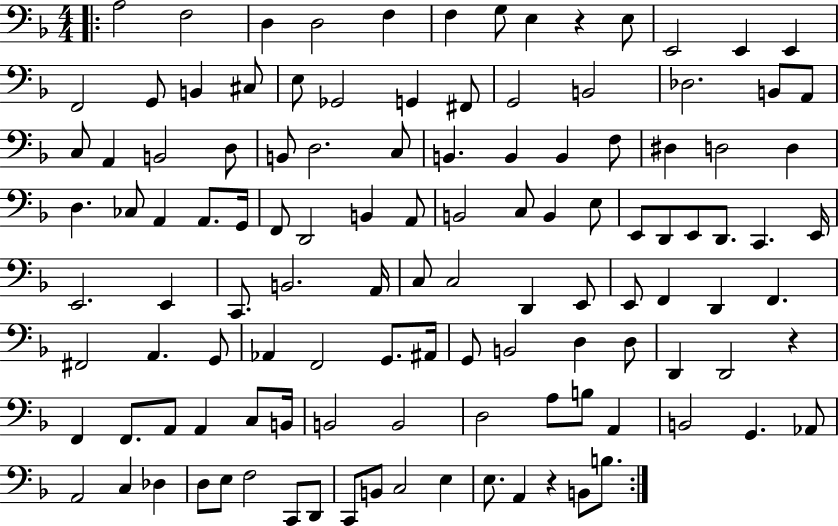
{
  \clef bass
  \numericTimeSignature
  \time 4/4
  \key f \major
  \repeat volta 2 { \bar ".|:" a2 f2 | d4 d2 f4 | f4 g8 e4 r4 e8 | e,2 e,4 e,4 | \break f,2 g,8 b,4 cis8 | e8 ges,2 g,4 fis,8 | g,2 b,2 | des2. b,8 a,8 | \break c8 a,4 b,2 d8 | b,8 d2. c8 | b,4. b,4 b,4 f8 | dis4 d2 d4 | \break d4. ces8 a,4 a,8. g,16 | f,8 d,2 b,4 a,8 | b,2 c8 b,4 e8 | e,8 d,8 e,8 d,8. c,4. e,16 | \break e,2. e,4 | c,8. b,2. a,16 | c8 c2 d,4 e,8 | e,8 f,4 d,4 f,4. | \break fis,2 a,4. g,8 | aes,4 f,2 g,8. ais,16 | g,8 b,2 d4 d8 | d,4 d,2 r4 | \break f,4 f,8. a,8 a,4 c8 b,16 | b,2 b,2 | d2 a8 b8 a,4 | b,2 g,4. aes,8 | \break a,2 c4 des4 | d8 e8 f2 c,8 d,8 | c,8 b,8 c2 e4 | e8. a,4 r4 b,8 b8. | \break }
}